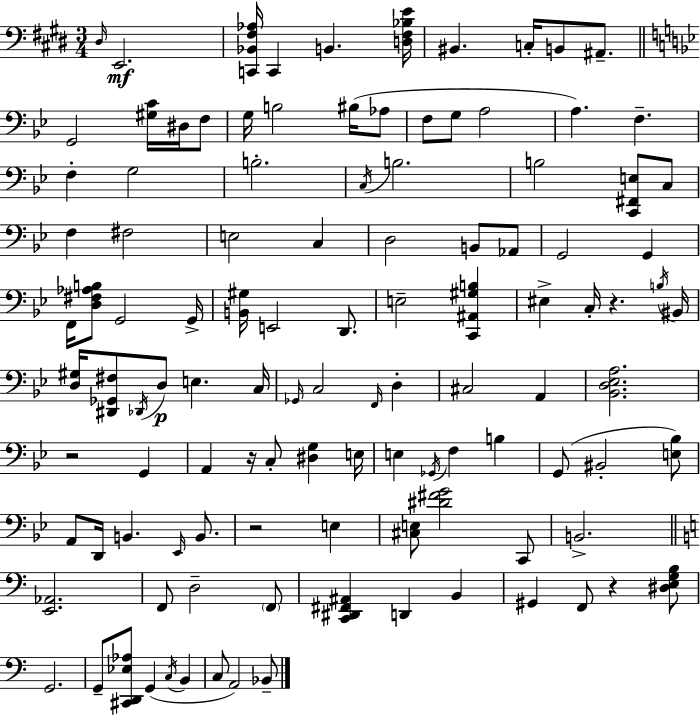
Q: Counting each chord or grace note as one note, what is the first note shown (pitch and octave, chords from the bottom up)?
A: D#3